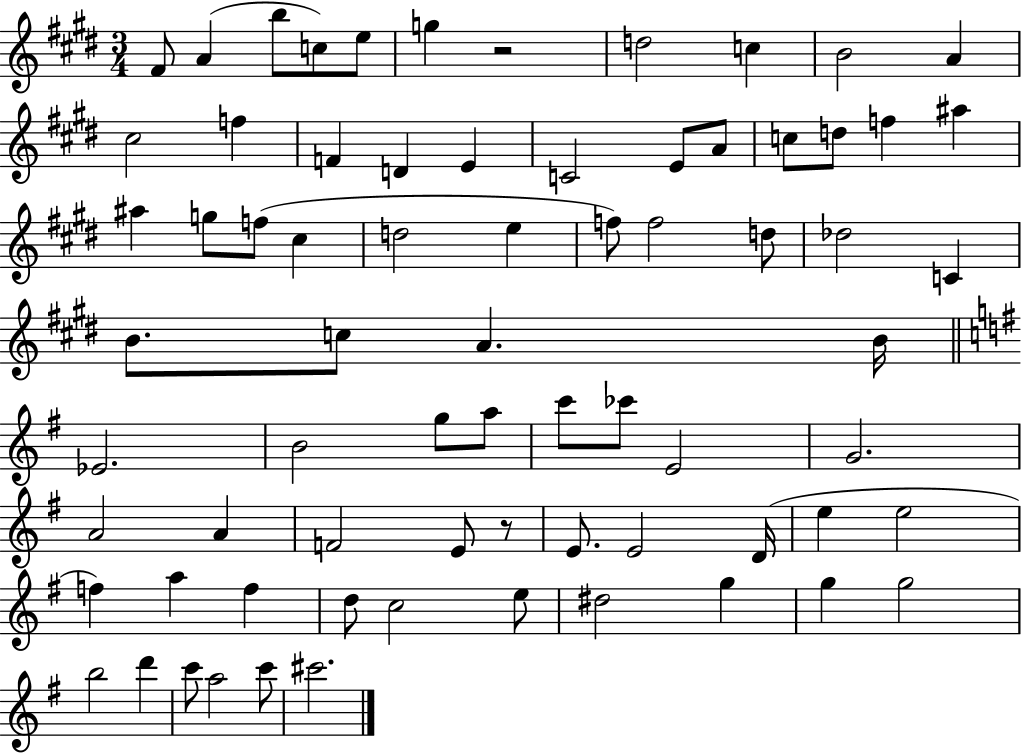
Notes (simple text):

F#4/e A4/q B5/e C5/e E5/e G5/q R/h D5/h C5/q B4/h A4/q C#5/h F5/q F4/q D4/q E4/q C4/h E4/e A4/e C5/e D5/e F5/q A#5/q A#5/q G5/e F5/e C#5/q D5/h E5/q F5/e F5/h D5/e Db5/h C4/q B4/e. C5/e A4/q. B4/s Eb4/h. B4/h G5/e A5/e C6/e Cb6/e E4/h G4/h. A4/h A4/q F4/h E4/e R/e E4/e. E4/h D4/s E5/q E5/h F5/q A5/q F5/q D5/e C5/h E5/e D#5/h G5/q G5/q G5/h B5/h D6/q C6/e A5/h C6/e C#6/h.